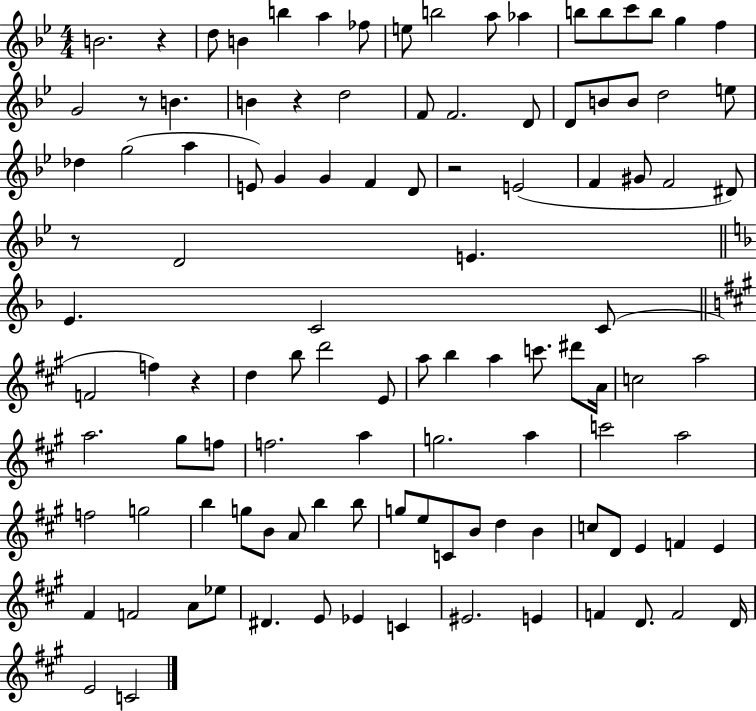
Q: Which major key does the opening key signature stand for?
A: Bb major